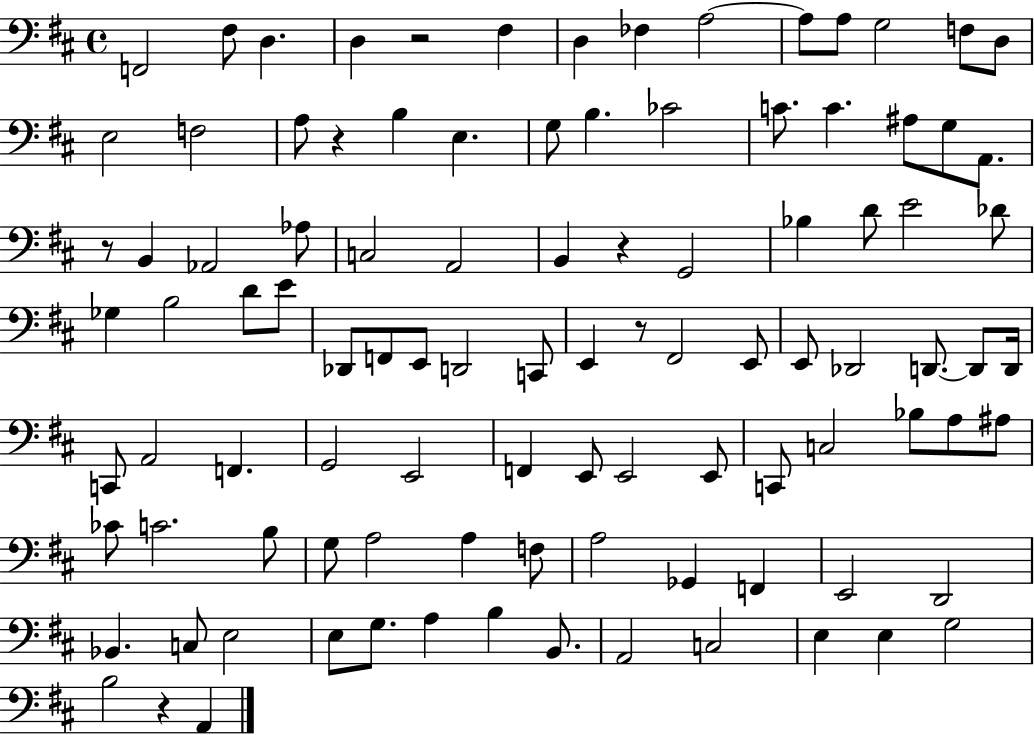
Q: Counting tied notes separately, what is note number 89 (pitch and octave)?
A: A2